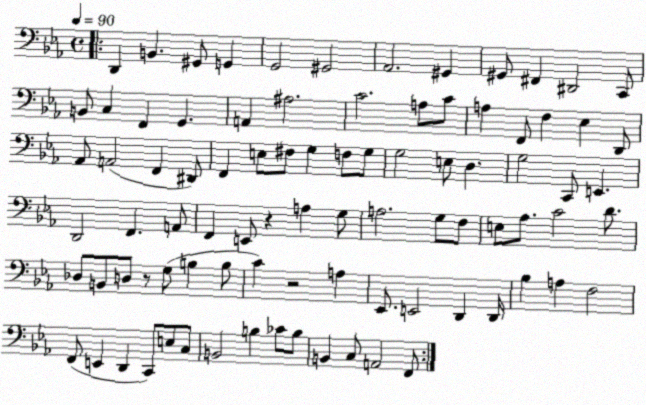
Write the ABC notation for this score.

X:1
T:
M:C
L:1/8
Q:1/4=90
K:Eb clef=bass
|: D,,2 =B,,3 ^G,, =G,,2 | G,,4 ^G,,4 | A,,6 ^G,,2 | ^G,, ^F,,2 ^D,,4 C,, |
=B,, C,2 F,,2 G,,3 | =A,,2 ^A,6 | C6 =A, C | =A,2 F,, F,2 E,2 D,, |
A,, (=A,,4 F,,2 ^D,,) | F,,2 =E, ^F, G,2 =F, G, | G,4 =E, D,3 | G,4 C,, =E,,3 |
D,,4 F,,3 =A,, | F,,2 =E,, z2 =A,2 G, | =A,6 G, F, | =E, A,3/2 C4 D3/2 |
_D, =B,, =D, z (G, =B,2 =B, | C2) z4 =A,2 | E,,3/2 =E,,4 D,,2 D,,/2 | B,2 =A,2 F,4 |
(F,, =E,,2 D,,2 C,,) =E, C, | =B,,4 =B,2 _C =B, | =B,,2 C, =A,,4 F,, :|